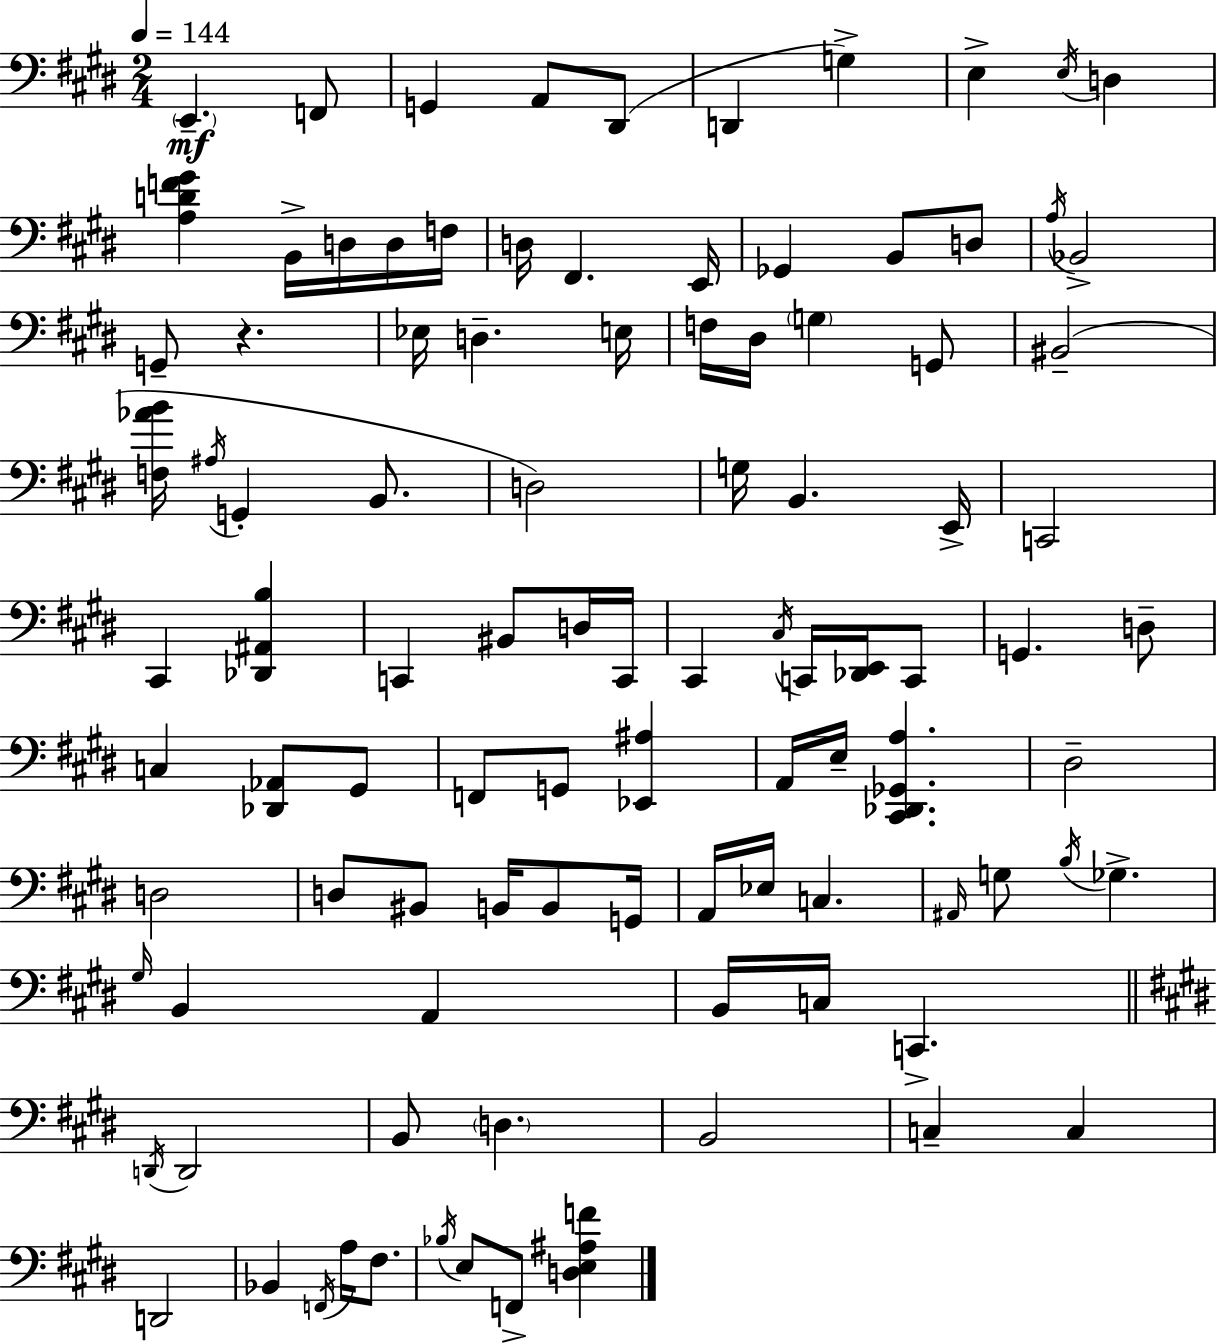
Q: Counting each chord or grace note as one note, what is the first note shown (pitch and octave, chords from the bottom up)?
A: E2